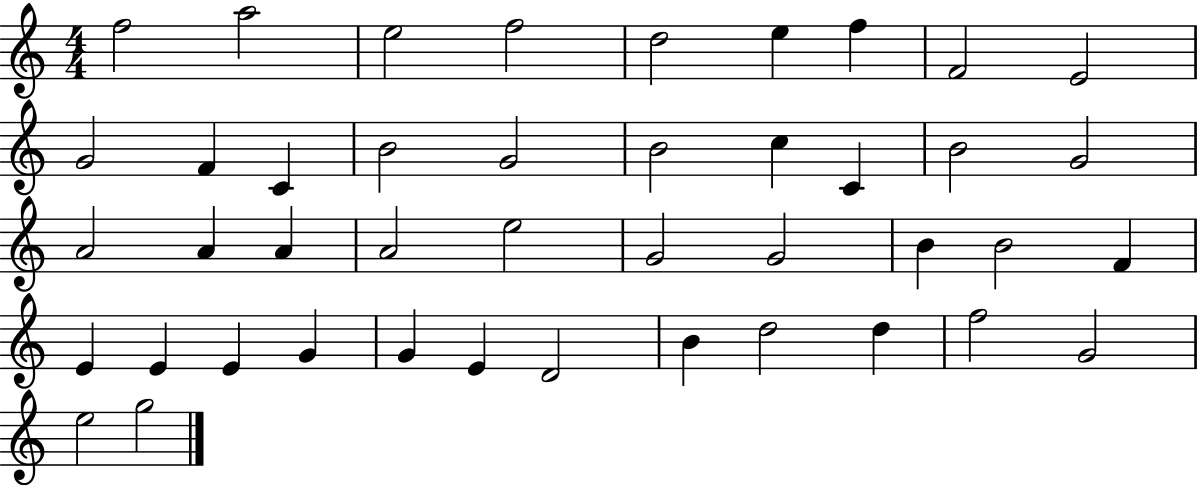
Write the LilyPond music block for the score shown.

{
  \clef treble
  \numericTimeSignature
  \time 4/4
  \key c \major
  f''2 a''2 | e''2 f''2 | d''2 e''4 f''4 | f'2 e'2 | \break g'2 f'4 c'4 | b'2 g'2 | b'2 c''4 c'4 | b'2 g'2 | \break a'2 a'4 a'4 | a'2 e''2 | g'2 g'2 | b'4 b'2 f'4 | \break e'4 e'4 e'4 g'4 | g'4 e'4 d'2 | b'4 d''2 d''4 | f''2 g'2 | \break e''2 g''2 | \bar "|."
}